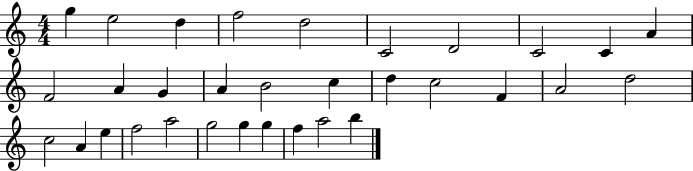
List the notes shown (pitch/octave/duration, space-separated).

G5/q E5/h D5/q F5/h D5/h C4/h D4/h C4/h C4/q A4/q F4/h A4/q G4/q A4/q B4/h C5/q D5/q C5/h F4/q A4/h D5/h C5/h A4/q E5/q F5/h A5/h G5/h G5/q G5/q F5/q A5/h B5/q